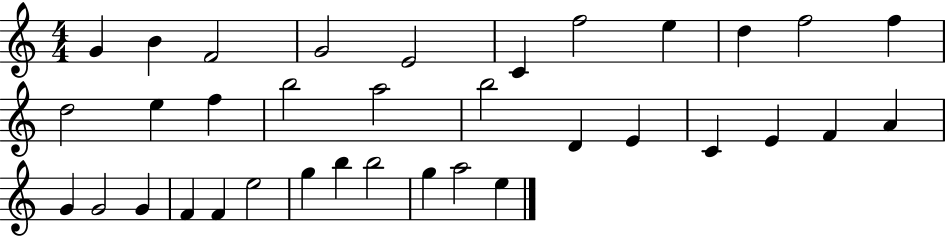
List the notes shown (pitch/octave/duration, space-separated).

G4/q B4/q F4/h G4/h E4/h C4/q F5/h E5/q D5/q F5/h F5/q D5/h E5/q F5/q B5/h A5/h B5/h D4/q E4/q C4/q E4/q F4/q A4/q G4/q G4/h G4/q F4/q F4/q E5/h G5/q B5/q B5/h G5/q A5/h E5/q